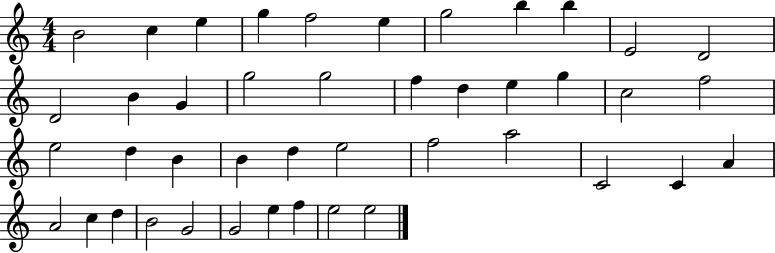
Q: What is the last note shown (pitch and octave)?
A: E5